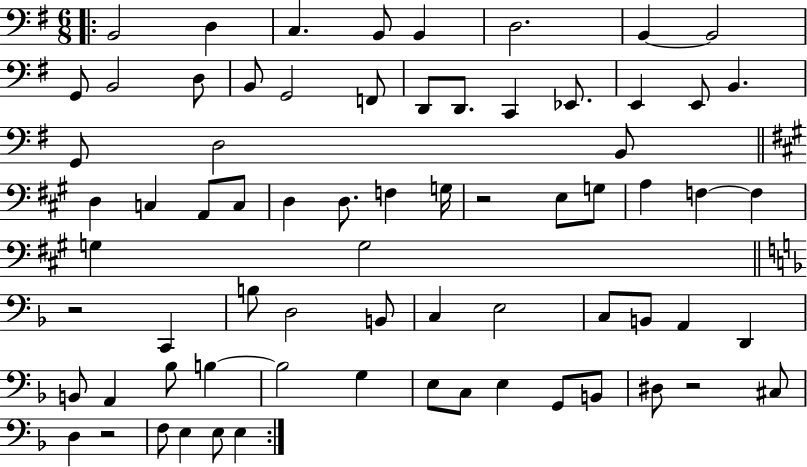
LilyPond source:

{
  \clef bass
  \numericTimeSignature
  \time 6/8
  \key g \major
  \repeat volta 2 { \bar ".|:" b,2 d4 | c4. b,8 b,4 | d2. | b,4~ b,2 | \break g,8 b,2 d8 | b,8 g,2 f,8 | d,8 d,8. c,4 ees,8. | e,4 e,8 b,4. | \break g,8 d2 b,8 | \bar "||" \break \key a \major d4 c4 a,8 c8 | d4 d8. f4 g16 | r2 e8 g8 | a4 f4~ f4 | \break g4 g2 | \bar "||" \break \key d \minor r2 c,4 | b8 d2 b,8 | c4 e2 | c8 b,8 a,4 d,4 | \break b,8 a,4 bes8 b4~ | b2 g4 | e8 c8 e4 g,8 b,8 | dis8 r2 cis8 | \break d4 r2 | f8 e4 e8 e4 | }
}